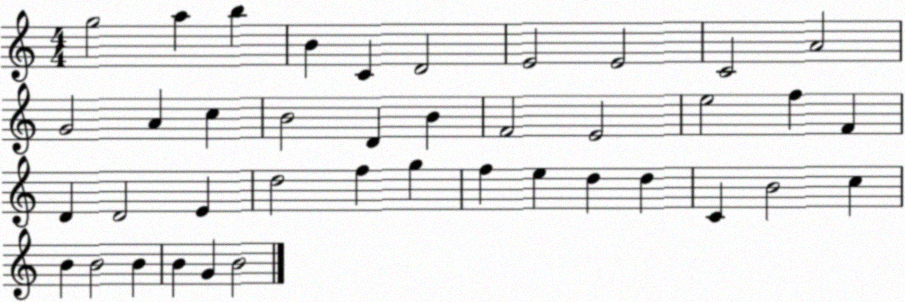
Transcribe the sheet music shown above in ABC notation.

X:1
T:
M:4/4
L:1/8
K:C
g4 a2 b2 | B2 C2 D4 | E4 E4 | C4 A4 |
G4 A2 c2 | B4 D2 B2 | F4 E4 | e4 f2 F2 |
D2 D4 E2 | d4 f2 g2 | f2 e2 d2 d2 | C2 B4 c2 |
B2 B4 B2 | B2 G2 B4 |]